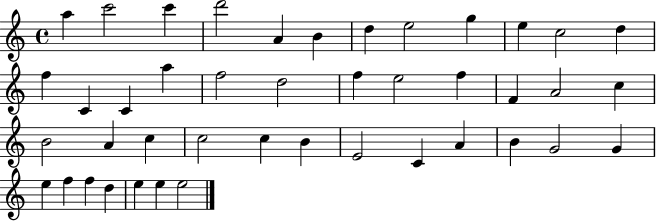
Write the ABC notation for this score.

X:1
T:
M:C
L:1/8
K:C
a2 c'4 c'2 | d'4 A2 B2 | d2 e4 g2 | e2 c4 d2 |
f2 C2 C2 a2 | f4 d4 | f2 e4 f2 | F2 A4 c2 |
B4 A2 c2 | c4 c2 B2 | E4 C2 A2 | B2 G4 G2 |
e2 f2 f2 d2 | e2 e2 e4 |]